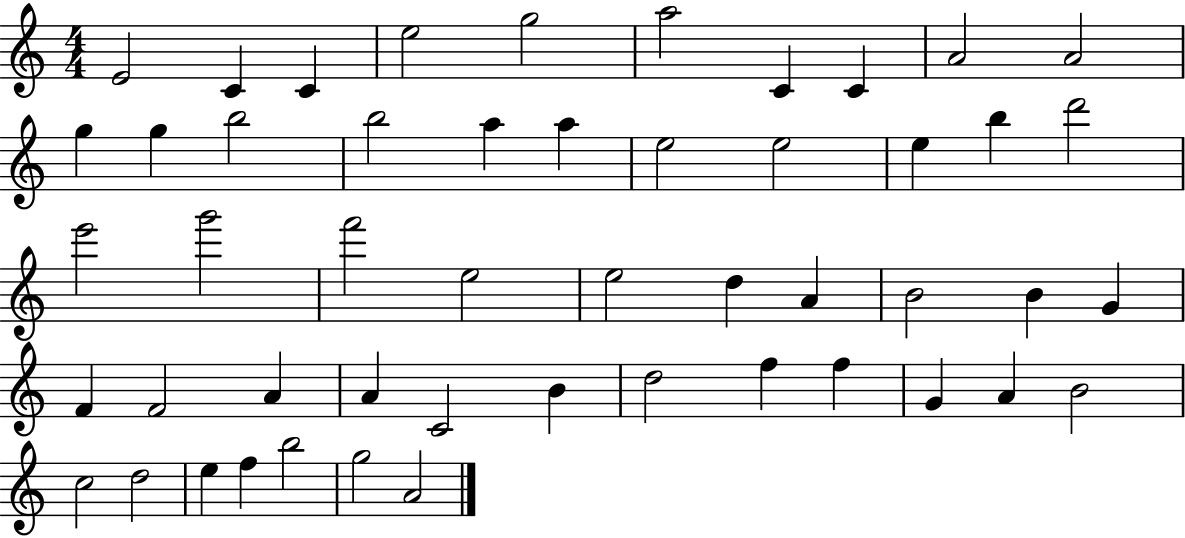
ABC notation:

X:1
T:
M:4/4
L:1/8
K:C
E4 C2 C2 | e4 g4 | a4 C2 C2 | A4 A4 |
g2 g2 b4 | b4 a2 a2 | e4 e4 | e2 b2 d'4 |
e'4 g'4 | f'4 e4 | e4 d2 A2 | B4 B2 G2 |
F2 F4 A2 | A2 C4 B2 | d4 f2 f2 | G2 A2 B4 |
c4 d4 | e2 f2 b4 | g4 A4 |]